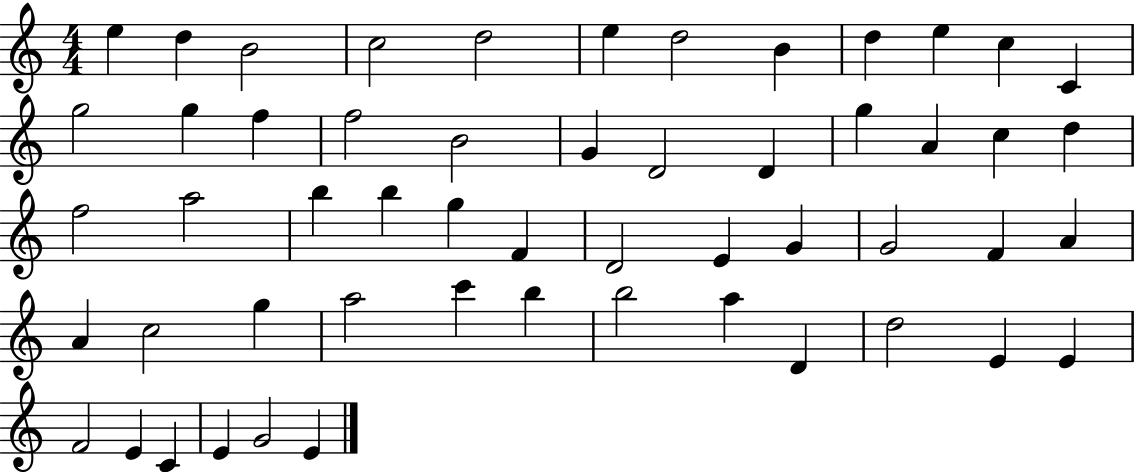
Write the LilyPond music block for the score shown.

{
  \clef treble
  \numericTimeSignature
  \time 4/4
  \key c \major
  e''4 d''4 b'2 | c''2 d''2 | e''4 d''2 b'4 | d''4 e''4 c''4 c'4 | \break g''2 g''4 f''4 | f''2 b'2 | g'4 d'2 d'4 | g''4 a'4 c''4 d''4 | \break f''2 a''2 | b''4 b''4 g''4 f'4 | d'2 e'4 g'4 | g'2 f'4 a'4 | \break a'4 c''2 g''4 | a''2 c'''4 b''4 | b''2 a''4 d'4 | d''2 e'4 e'4 | \break f'2 e'4 c'4 | e'4 g'2 e'4 | \bar "|."
}